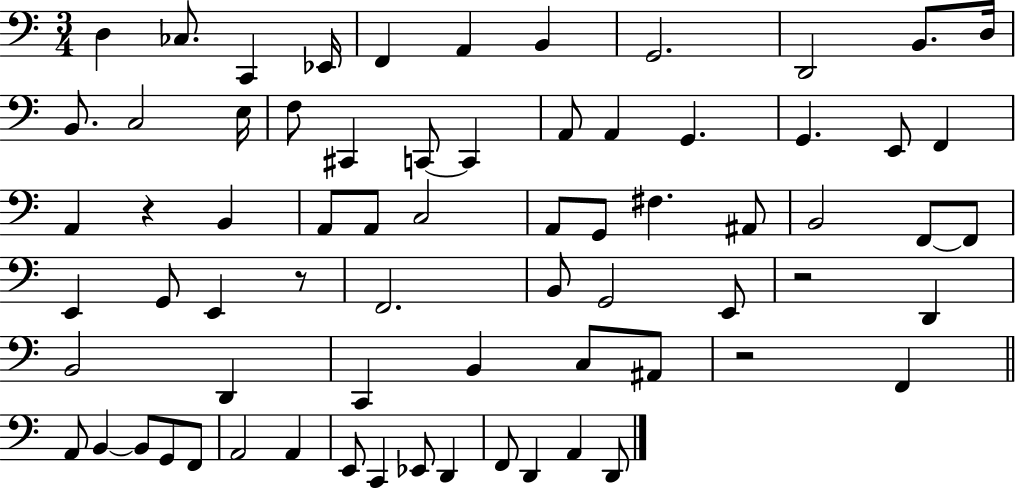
X:1
T:
M:3/4
L:1/8
K:C clef=bass
D,2 _C,3/2 =C,,2 _E,,/2 | F,,2 A,,2 B,,2 | G,,6 | D,,4 B,,3/2 D,/2 |
B,,3/2 C,4 E,/2 | F, ^C,,2 =C,,- =C,,2 | A,, A,,2 G,,3 | G,,3 E,, F,,2 |
A,,2 z2 B,,2 | A,, A,, C,4 | A,, G,, ^F,3 ^A,, | B,,4 F,,- F,, |
E,,2 G,, E,,2 z | F,,6 | B,, G,,4 E,, | z4 D,,2 |
B,,4 D,,2 | C,,2 B,,2 C, ^A,, | z4 F,,2 ||
K:C clef=bass
A,, B,,2- B,, G,, F,, | A,,4 A,,2 | E,, C,,2 _E,, D,,2 | F,, D,,2 A,,2 D,, |]